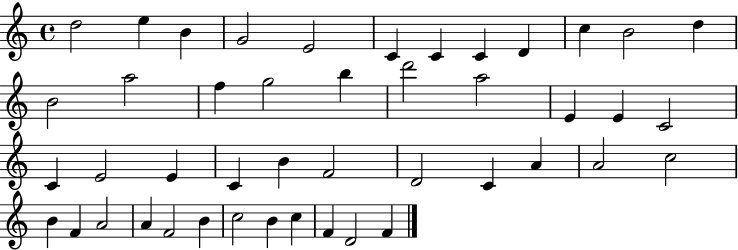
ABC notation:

X:1
T:
M:C
L:1/8
K:C
d4 e2 B2 | G4 E4 | C2 C2 C2 D2 | c2 B4 d2 |
B4 a4 | f2 g4 b2 | d'4 a4 | E2 E2 C4 |
C2 E4 E2 | C2 B2 F4 | D4 C2 A2 | A4 c4 |
B2 F2 A4 | A2 F4 B2 | c4 B2 c2 | F2 D4 F2 |]